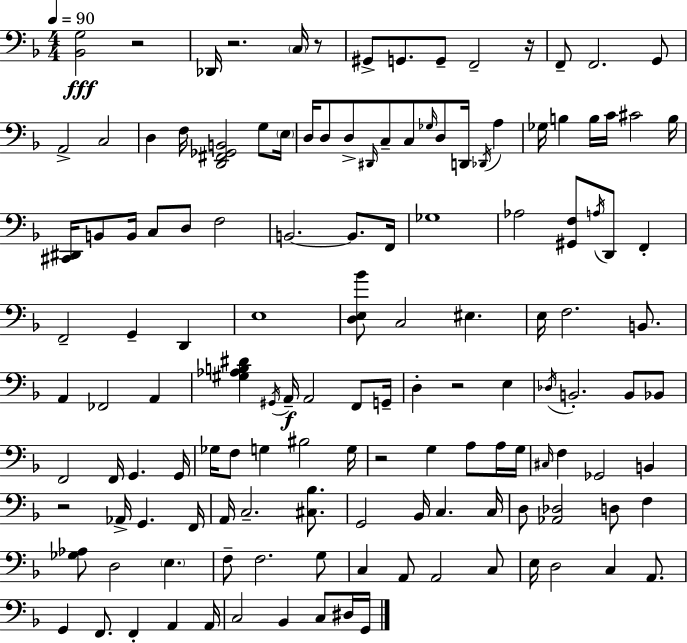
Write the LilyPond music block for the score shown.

{
  \clef bass
  \numericTimeSignature
  \time 4/4
  \key d \minor
  \tempo 4 = 90
  <bes, g>2\fff r2 | des,16 r2. \parenthesize c16 r8 | gis,8-> g,8. g,8-- f,2-- r16 | f,8-- f,2. g,8 | \break a,2-> c2 | d4 f16 <d, fis, ges, b,>2 g8 \parenthesize e16 | d16 d8 d8-> \grace { dis,16 } c8-- c8 \grace { ges16 } d8 d,16 \acciaccatura { des,16 } a4 | ges16 b4 b16 c'16 cis'2 b16 | \break <cis, dis,>16 b,8 b,16 c8 d8 f2 | b,2.~ b,8. f,16 | ges1 | aes2 <gis, f>8 \acciaccatura { a16 } d,8 f,4-. | \break f,2-- g,4-- d,4 | e1 | <d e bes'>8 c2 eis4. | e16 f2. b,8. | \break a,4 fes,2 a,4 | <gis aes b dis'>4 \acciaccatura { gis,16 } a,16--\f a,2 f,8 g,16-- | d4-. r2 e4 | \acciaccatura { des16 } b,2.-. b,8 bes,8 | \break f,2 f,16 g,4. g,16 | ges16 f8 g4 bis2 g16 | r2 g4 a8 a16 g16 | \grace { cis16 } f4 ges,2 b,4 | \break r2 aes,16-> g,4. f,16 | a,16 c2.-- <cis bes>8. | g,2 bes,16 c4. c16 | d8 <aes, des>2 d8 f4 | \break <ges aes>8 d2 \parenthesize e4. | f8-- f2. g8 | c4 a,8 a,2 c8 | e16 d2 c4 a,8. | \break g,4 f,8. f,4-. a,4 a,16 | c2 bes,4 c8 dis16 g,16 | \bar "|."
}